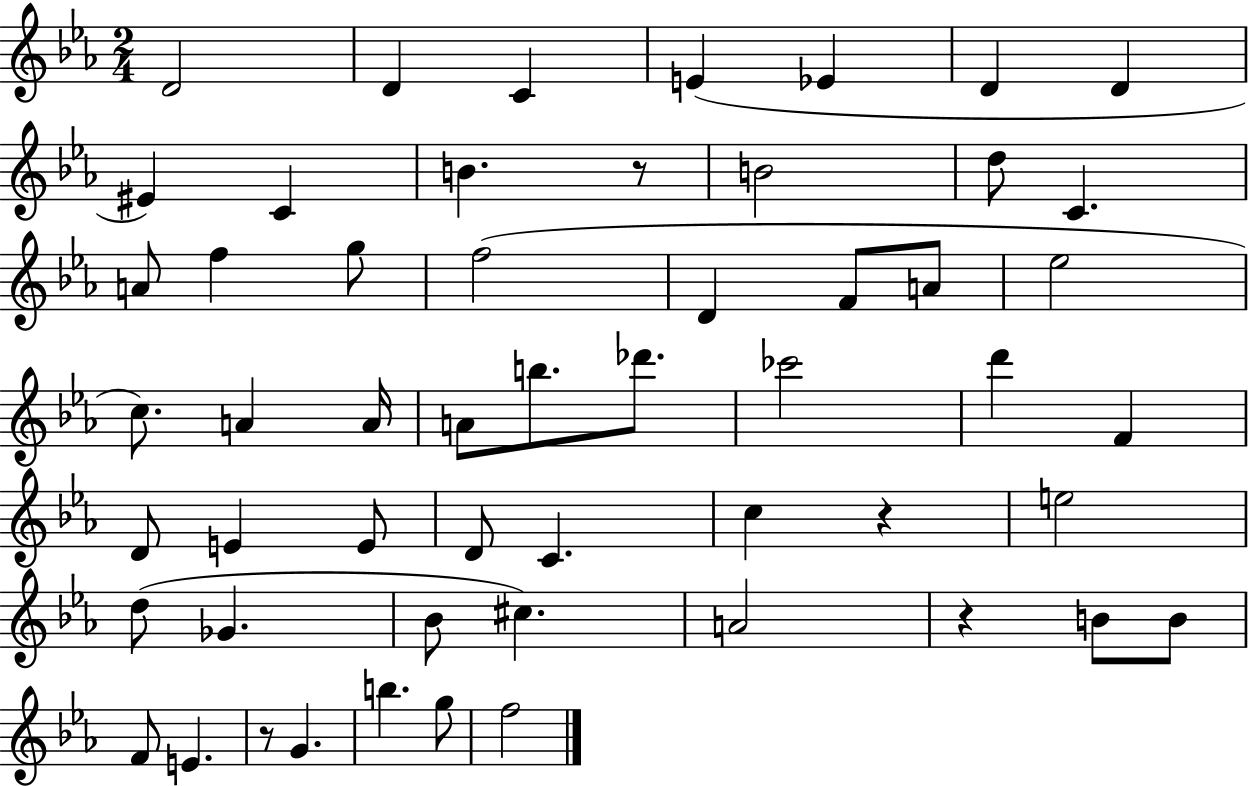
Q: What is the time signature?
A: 2/4